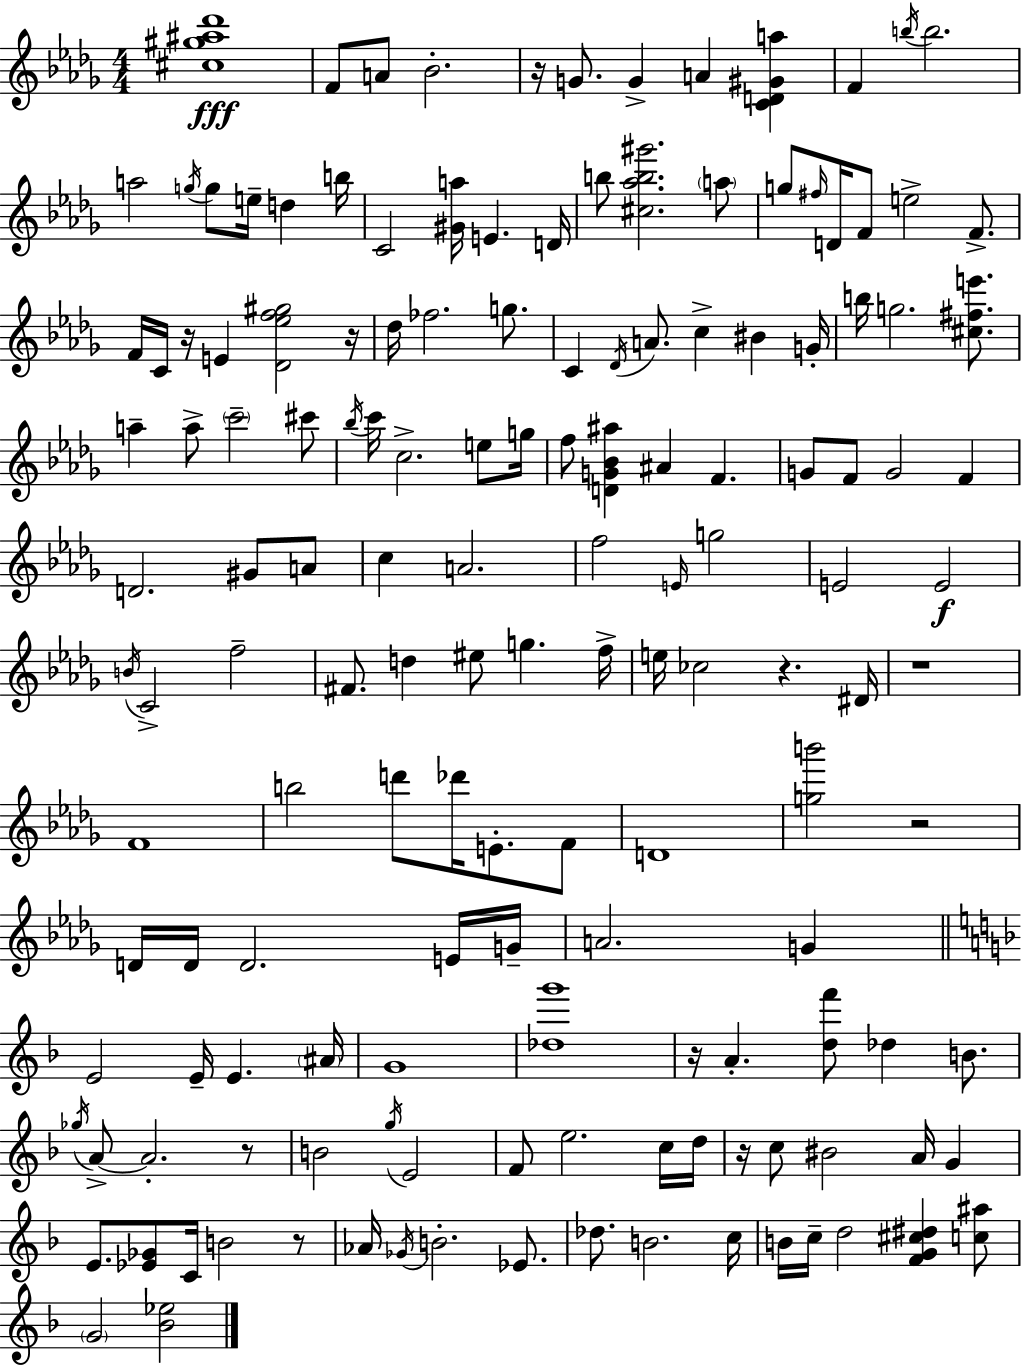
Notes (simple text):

[C#5,G#5,A#5,Db6]/w F4/e A4/e Bb4/h. R/s G4/e. G4/q A4/q [C4,D4,G#4,A5]/q F4/q {B5/s} B5/h. A5/h {G5/s} G5/e E5/s D5/q B5/s C4/h [G#4,A5]/s E4/q. D4/s B5/e [C#5,Ab5,B5,G#6]/h. A5/e G5/e {F#5/s} D4/s F4/e E5/h F4/e. F4/s C4/s R/s E4/q [Db4,Eb5,F5,G#5]/h R/s Db5/s Fb5/h. G5/e. C4/q {Db4/s} A4/e. C5/q B#4/q G4/s B5/s G5/h. [C#5,F#5,E6]/e. A5/q A5/e C6/h C#6/e {Bb5/s} C6/s C5/h. E5/e G5/s F5/e [D4,G4,Bb4,A#5]/q A#4/q F4/q. G4/e F4/e G4/h F4/q D4/h. G#4/e A4/e C5/q A4/h. F5/h {E4/s} G5/h E4/h E4/h {B4/s} C4/h F5/h F#4/e. D5/q E#5/e G5/q. F5/s E5/s Cb5/h R/q. D#4/s R/w F4/w B5/h D6/e Db6/s E4/e. F4/e D4/w [G5,B6]/h R/h D4/s D4/s D4/h. E4/s G4/s A4/h. G4/q E4/h E4/s E4/q. A#4/s G4/w [Db5,G6]/w R/s A4/q. [D5,F6]/e Db5/q B4/e. {Gb5/s} A4/e A4/h. R/e B4/h {G5/s} E4/h F4/e E5/h. C5/s D5/s R/s C5/e B#4/h A4/s G4/q E4/e. [Eb4,Gb4]/e C4/s B4/h R/e Ab4/s {Gb4/s} B4/h. Eb4/e. Db5/e. B4/h. C5/s B4/s C5/s D5/h [F4,G4,C#5,D#5]/q [C5,A#5]/e G4/h [Bb4,Eb5]/h